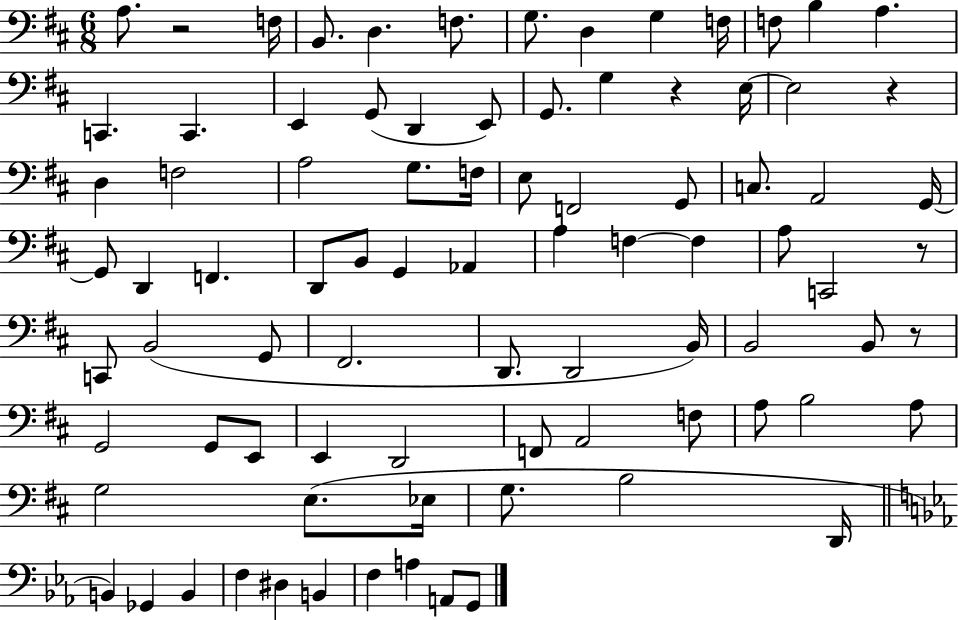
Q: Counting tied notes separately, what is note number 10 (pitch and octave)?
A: F3